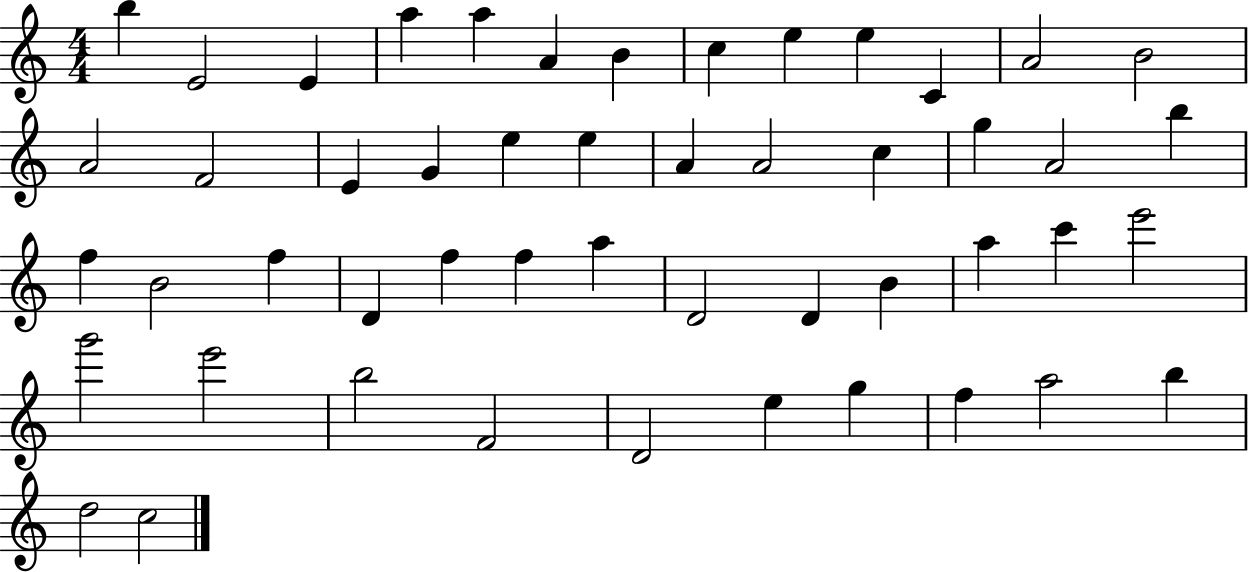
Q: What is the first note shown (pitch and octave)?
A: B5